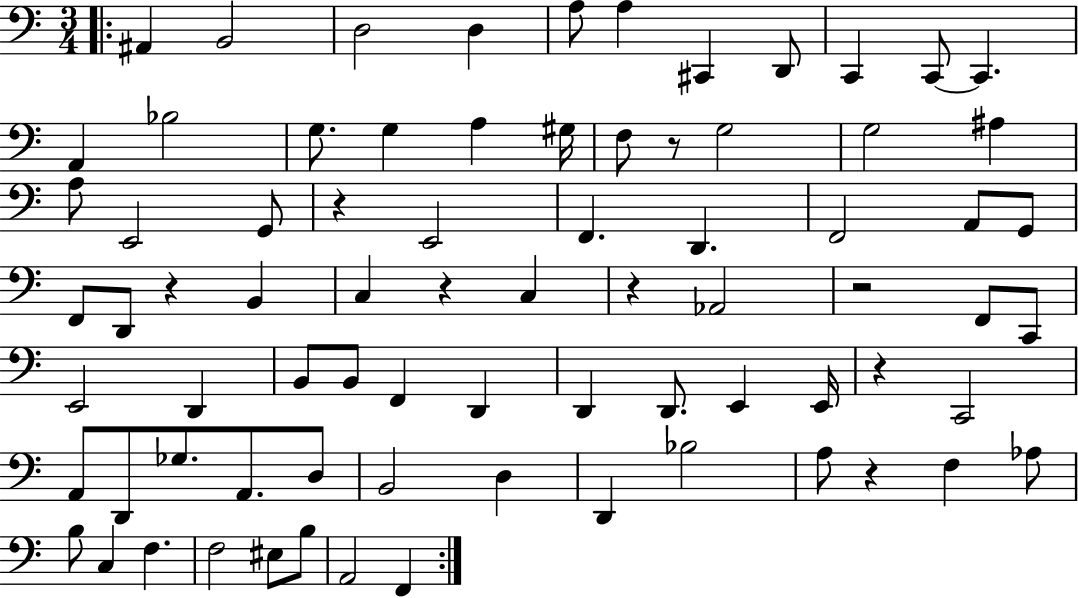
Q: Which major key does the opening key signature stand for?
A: C major